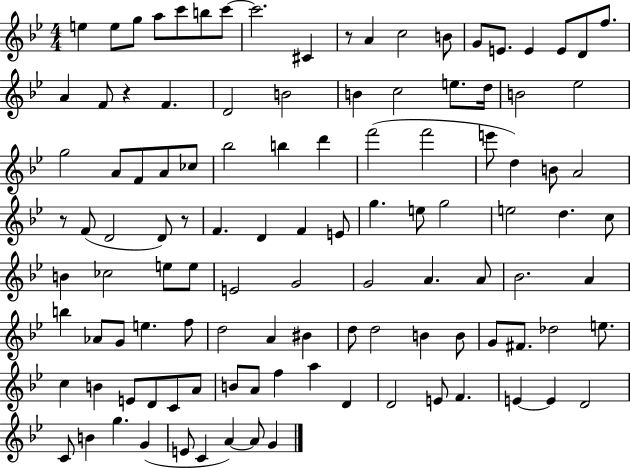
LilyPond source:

{
  \clef treble
  \numericTimeSignature
  \time 4/4
  \key bes \major
  e''4 e''8 g''8 a''8 c'''8 b''8 c'''8~ | c'''2. cis'4 | r8 a'4 c''2 b'8 | g'8 e'8. e'4 e'8 d'8 f''8. | \break a'4 f'8 r4 f'4. | d'2 b'2 | b'4 c''2 e''8. d''16 | b'2 ees''2 | \break g''2 a'8 f'8 a'8 ces''8 | bes''2 b''4 d'''4 | f'''2( f'''2 | e'''8 d''4) b'8 a'2 | \break r8 f'8( d'2 d'8) r8 | f'4. d'4 f'4 e'8 | g''4. e''8 g''2 | e''2 d''4. c''8 | \break b'4 ces''2 e''8 e''8 | e'2 g'2 | g'2 a'4. a'8 | bes'2. a'4 | \break b''4 aes'8 g'8 e''4. f''8 | d''2 a'4 bis'4 | d''8 d''2 b'4 b'8 | g'8 fis'8. des''2 e''8. | \break c''4 b'4 e'8 d'8 c'8 a'8 | b'8 a'8 f''4 a''4 d'4 | d'2 e'8 f'4. | e'4~ e'4 d'2 | \break c'8 b'4 g''4. g'4( | e'8 c'4 a'4~) a'8 g'4 | \bar "|."
}